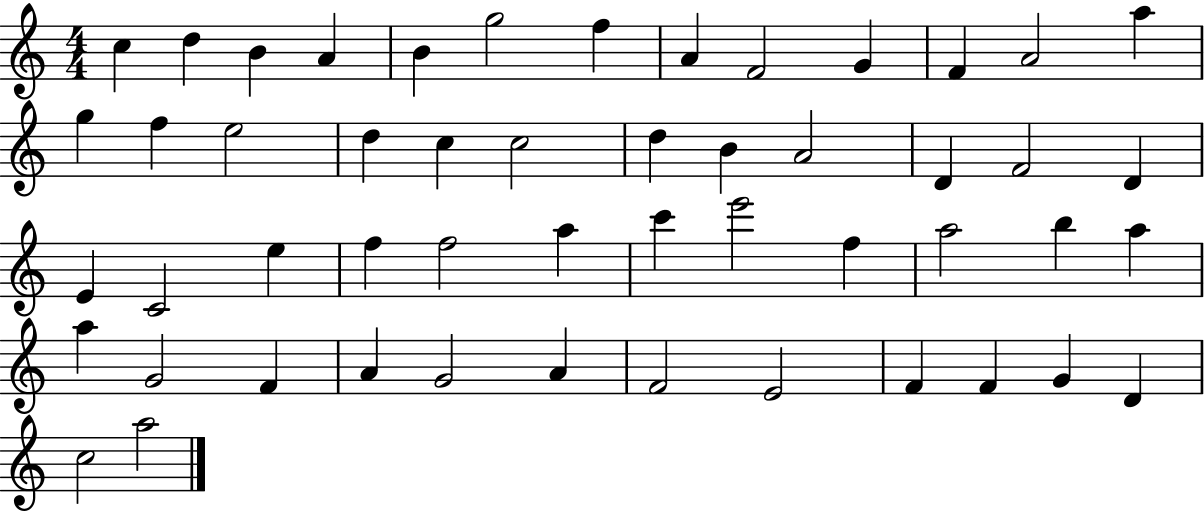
X:1
T:
M:4/4
L:1/8
K:C
c2 d2 B2 A2 | B2 g4 f2 | A2 F4 G2 | F2 A4 a2 |
g2 f2 e4 | d2 c2 c4 | d2 B2 A4 | D2 F4 D2 |
E2 C4 e2 | f2 f4 a2 | c'2 e'4 f2 | a4 b2 a2 |
a2 G4 F2 | A2 G4 A2 | F4 E4 | F2 F2 G2 D2 |
c4 a4 |]